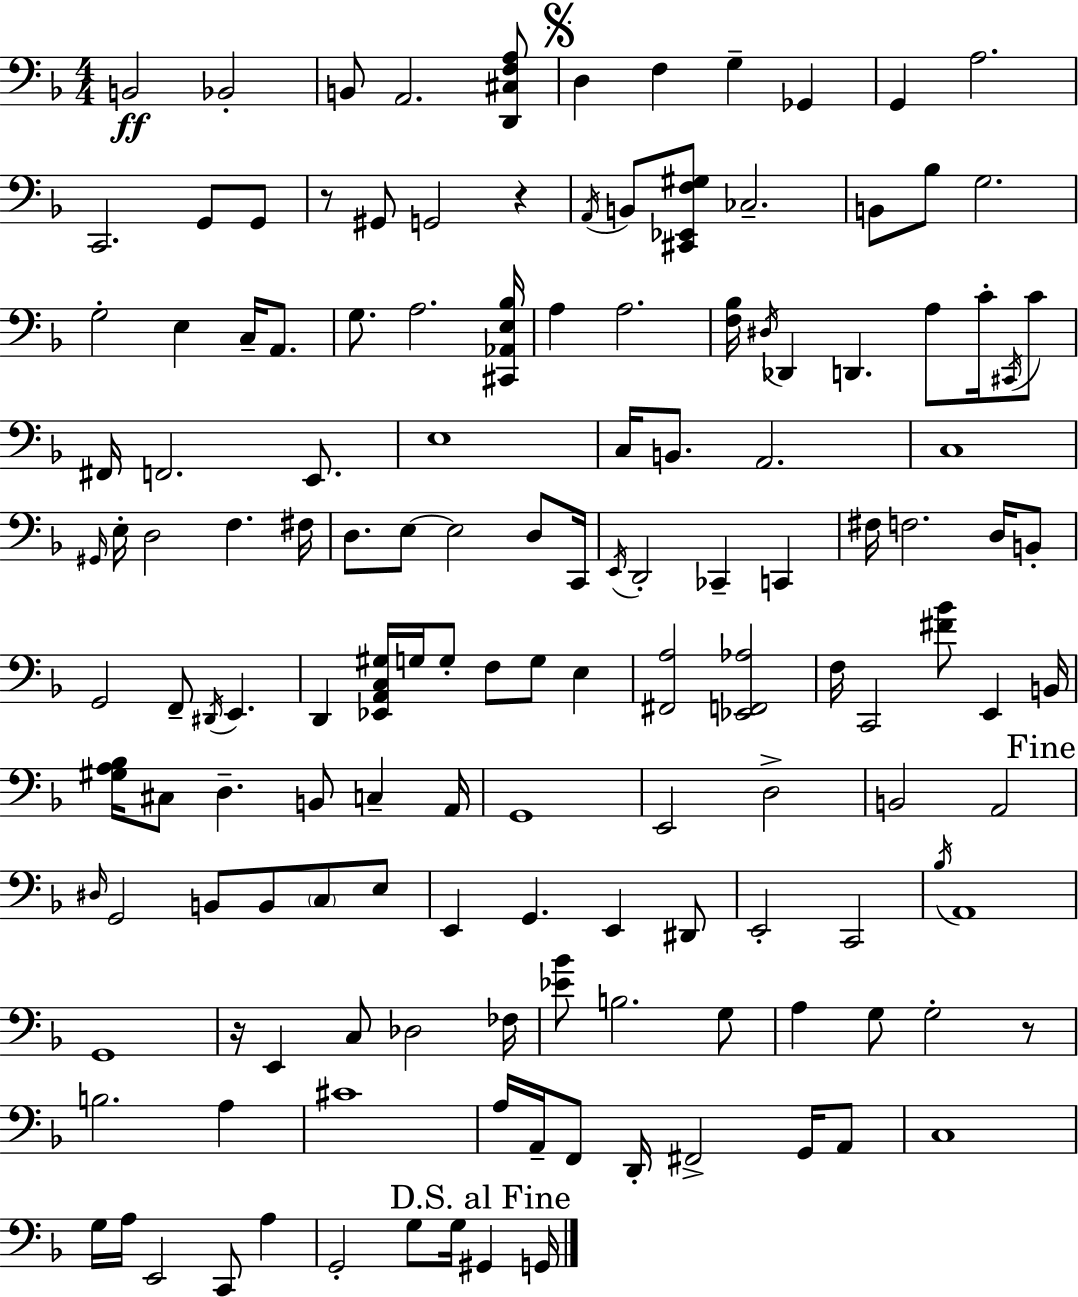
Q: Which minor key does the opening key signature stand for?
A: D minor